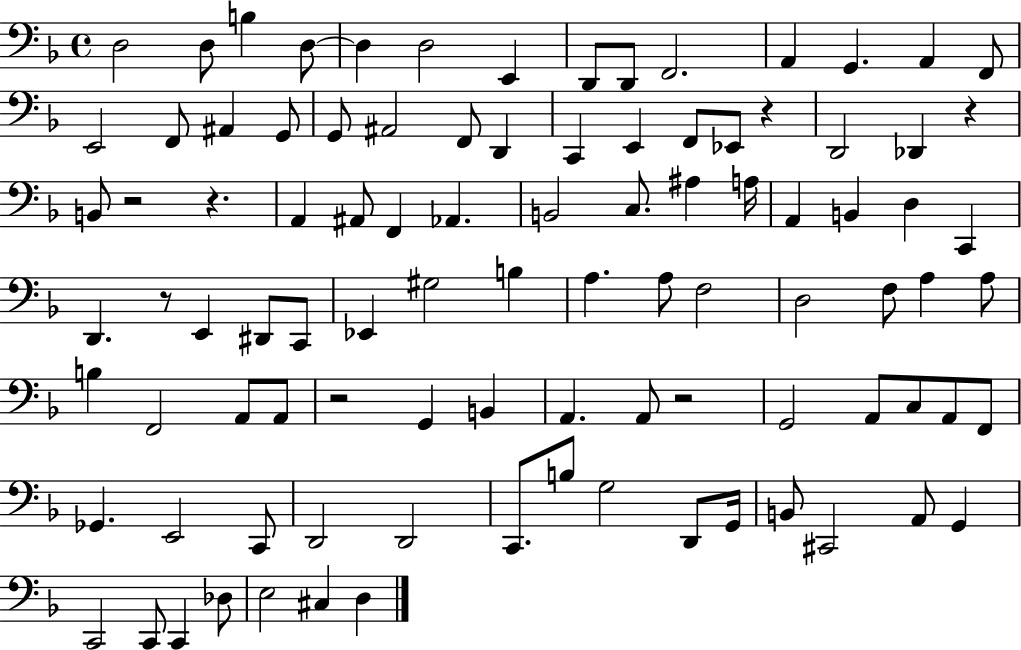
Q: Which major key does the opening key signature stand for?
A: F major